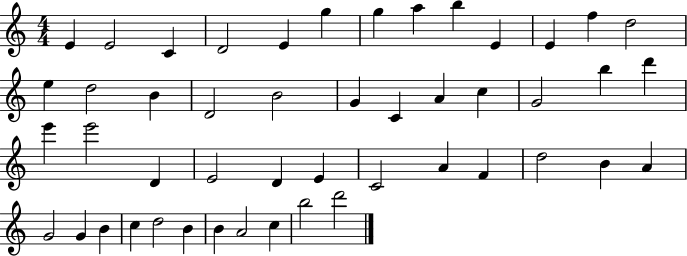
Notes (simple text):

E4/q E4/h C4/q D4/h E4/q G5/q G5/q A5/q B5/q E4/q E4/q F5/q D5/h E5/q D5/h B4/q D4/h B4/h G4/q C4/q A4/q C5/q G4/h B5/q D6/q E6/q E6/h D4/q E4/h D4/q E4/q C4/h A4/q F4/q D5/h B4/q A4/q G4/h G4/q B4/q C5/q D5/h B4/q B4/q A4/h C5/q B5/h D6/h